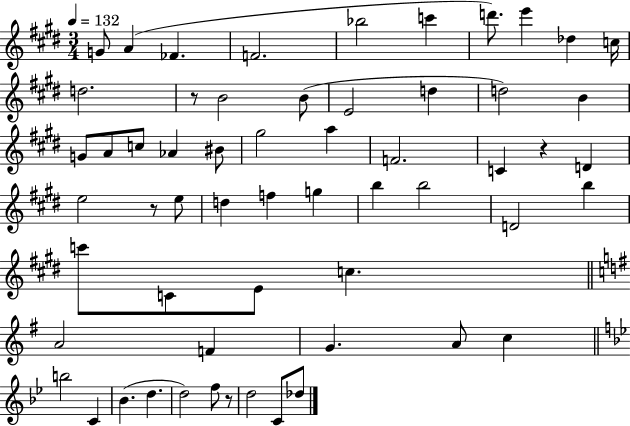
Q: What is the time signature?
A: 3/4